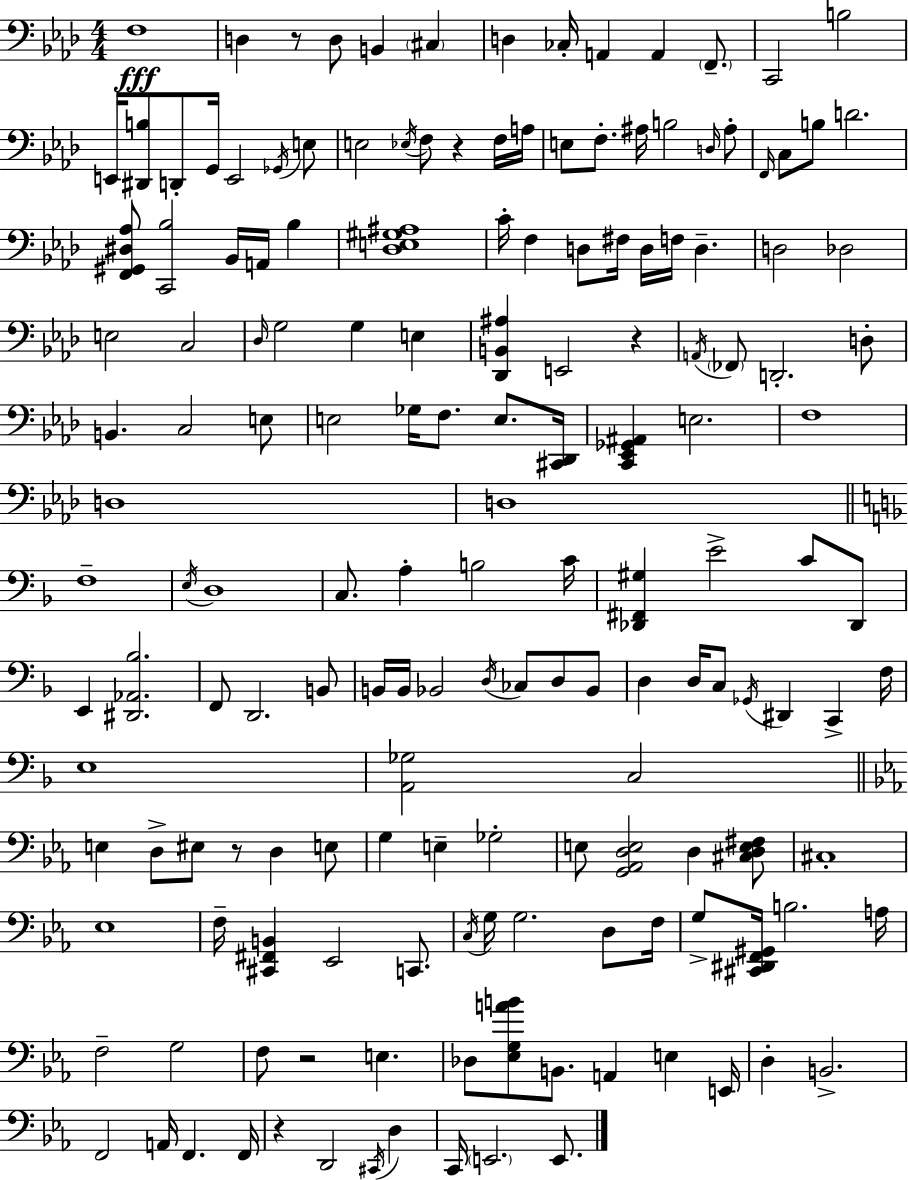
{
  \clef bass
  \numericTimeSignature
  \time 4/4
  \key aes \major
  f1\fff | d4 r8 d8 b,4 \parenthesize cis4 | d4 ces16-. a,4 a,4 \parenthesize f,8.-- | c,2 b2 | \break e,16 <dis, b>8 d,8-. g,16 e,2 \acciaccatura { ges,16 } e8 | e2 \acciaccatura { ees16 } f8 r4 f16 a16 | e8 f8.-. ais16 b2 \grace { d16 } ais8-. | \grace { f,16 } c8 b8 d'2. | \break <f, gis, dis aes>8 <c, bes>2 bes,16 a,16 bes4 | <des e gis ais>1 | c'16-. f4 d8 fis16 d16 f16 d4.-- | d2 des2 | \break e2 c2 | \grace { des16 } g2 g4 e4 | <des, b, ais>4 e,2 r4 | \acciaccatura { a,16 } \parenthesize fes,8 d,2.-. d8-. | \break b,4. c2 e8 | e2 ges16 f8. e8. <cis, des,>16 | <c, ees, ges, ais,>4 e2. | f1 | \break d1 | d1 | \bar "||" \break \key f \major f1-- | \acciaccatura { e16 } d1 | c8. a4-. b2 c'16 | <des, fis, gis>4 e'2-> c'8 des,8 | \break e,4 <dis, aes, bes>2. | f,8 d,2. b,8 | b,16 b,16 bes,2 \acciaccatura { d16 } ces8 d8 bes,8 | d4 d16 c8 \acciaccatura { ges,16 } dis,4 c,4-> f16 | \break e1 | <a, ges>2 c2 | \bar "||" \break \key c \minor e4 d8-> eis8 r8 d4 e8 | g4 e4-- ges2-. | e8 <g, aes, d e>2 d4 <cis d e fis>8 | cis1-. | \break ees1 | f16-- <cis, fis, b,>4 ees,2 c,8. | \acciaccatura { c16 } g16 g2. d8 f16 | g8-> <cis, dis, f, gis,>16 b2. a16 | \break f2-- g2 | f8 r2 e4. | des8 <ees g a' b'>8 b,8. a,4 e4 e,16 | d4-. b,2.-> | \break f,2 a,16 f,4. f,16 | r4 d,2 \acciaccatura { cis,16 } d4 | c,16 \parenthesize e,2. e,8. | \bar "|."
}